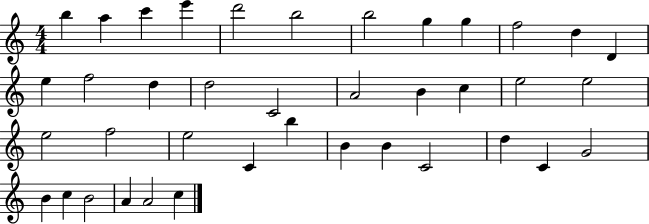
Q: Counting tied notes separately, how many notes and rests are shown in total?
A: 39